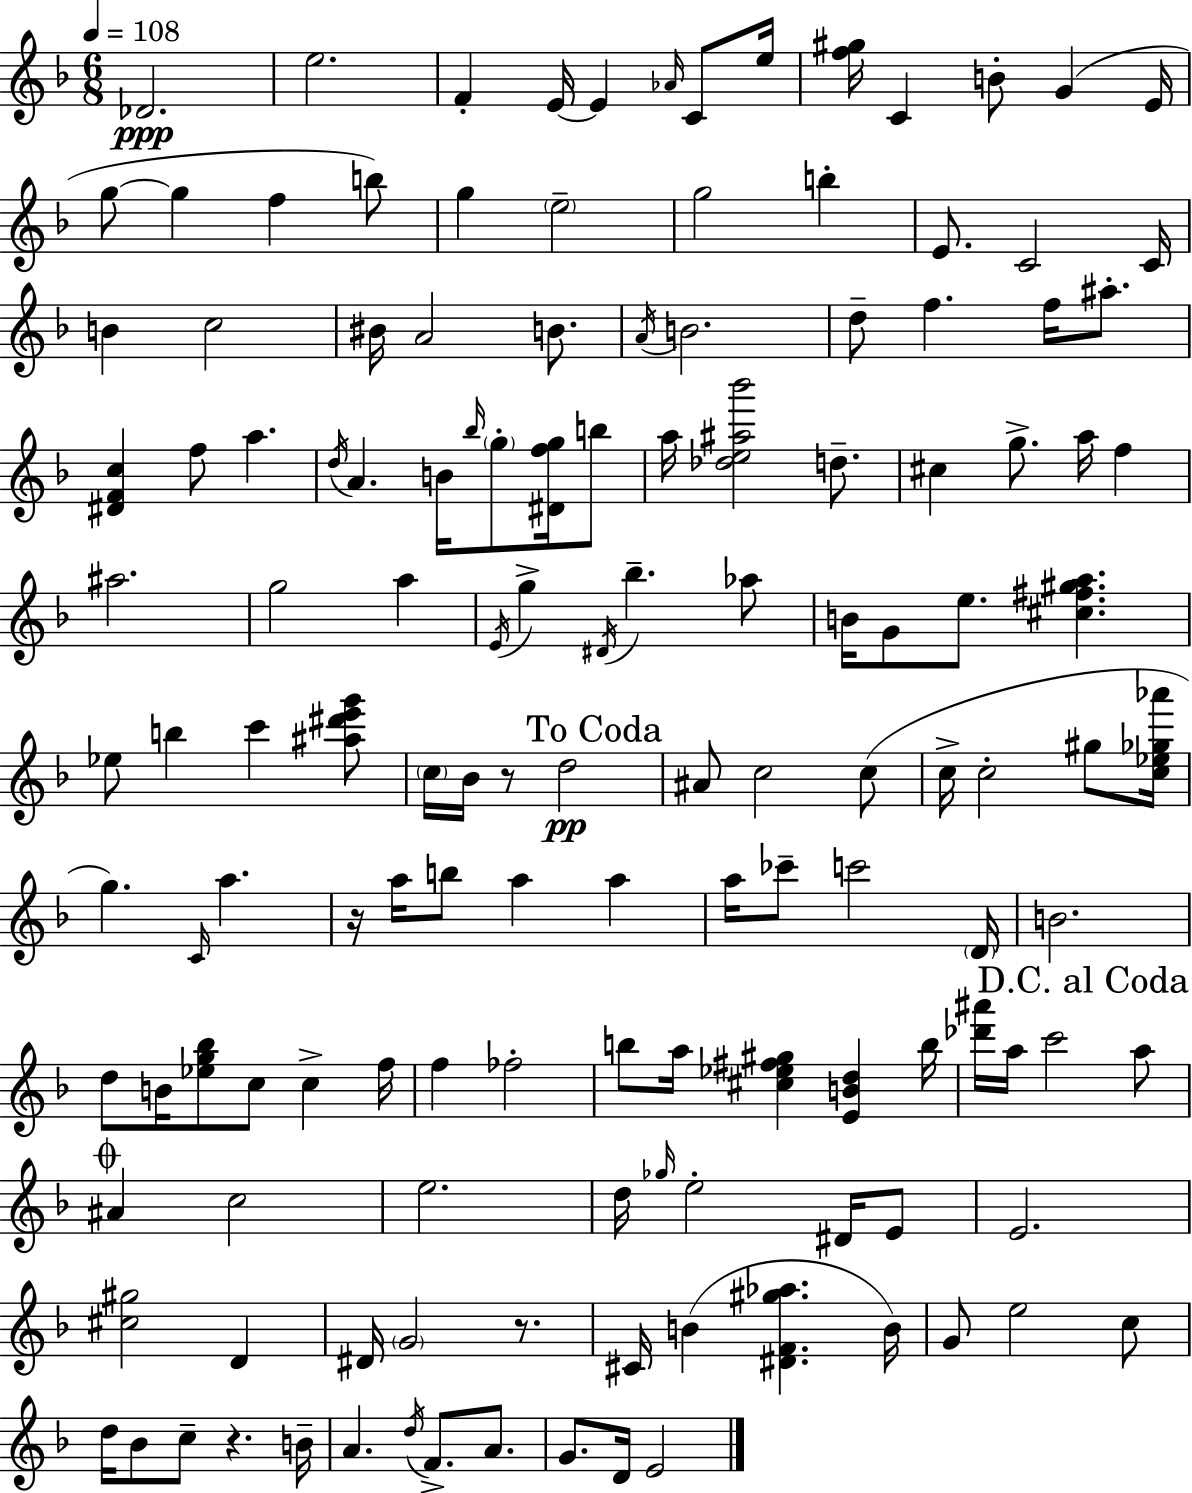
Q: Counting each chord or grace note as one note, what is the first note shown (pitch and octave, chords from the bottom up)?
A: Db4